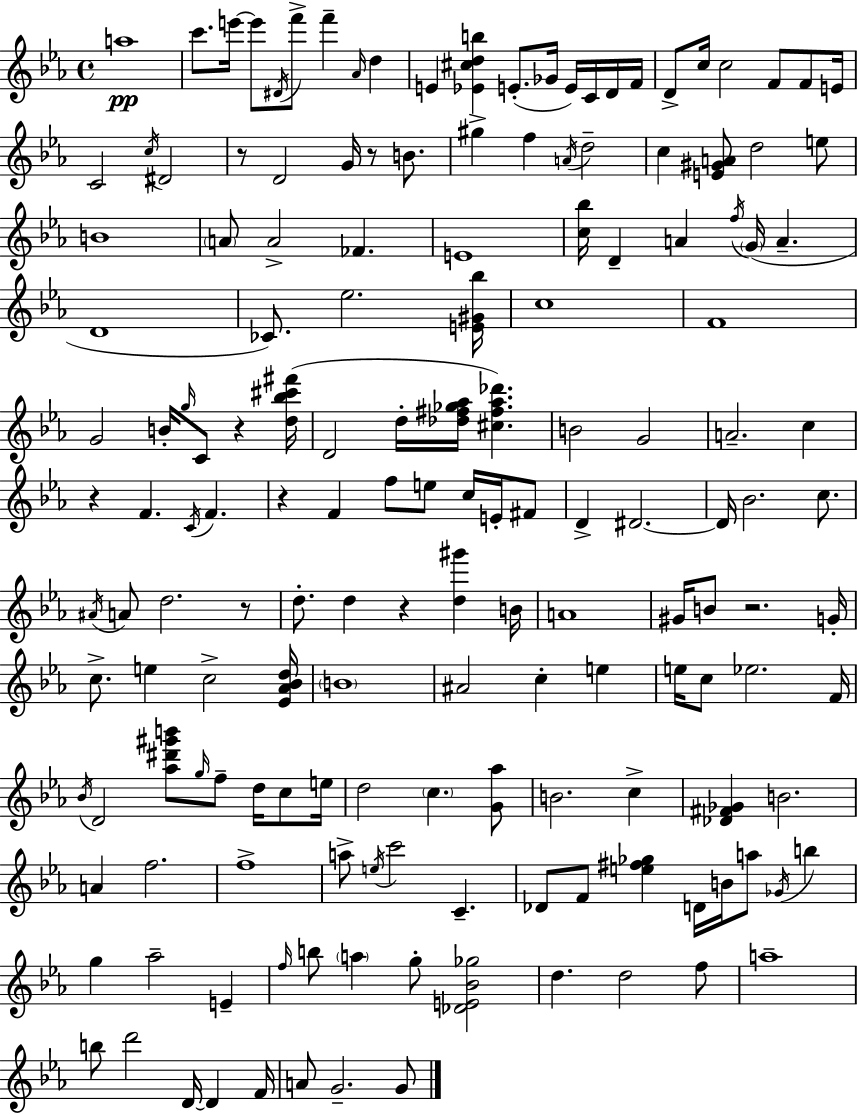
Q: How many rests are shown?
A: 8